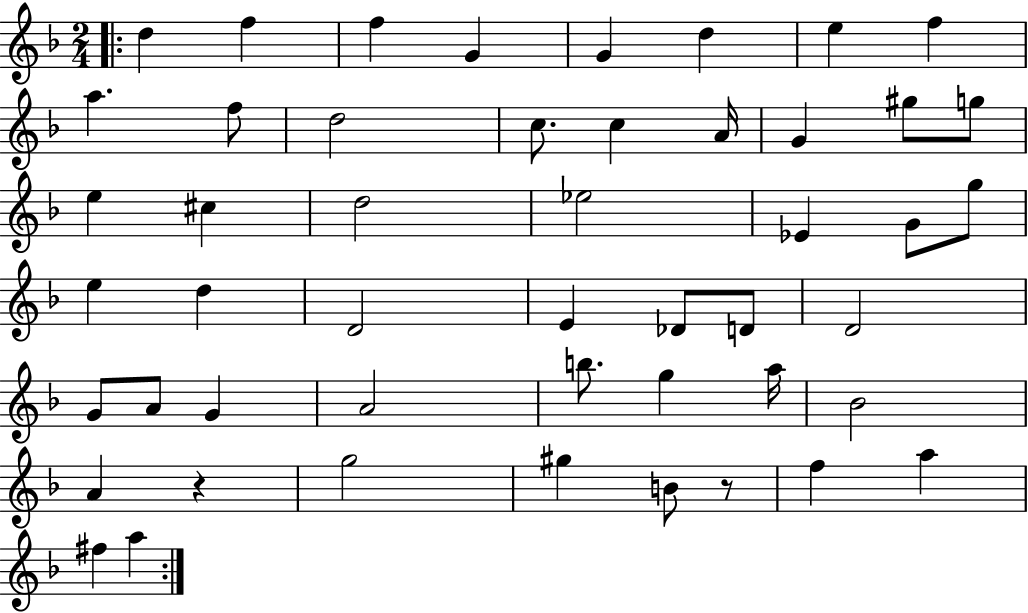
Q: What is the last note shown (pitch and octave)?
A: A5